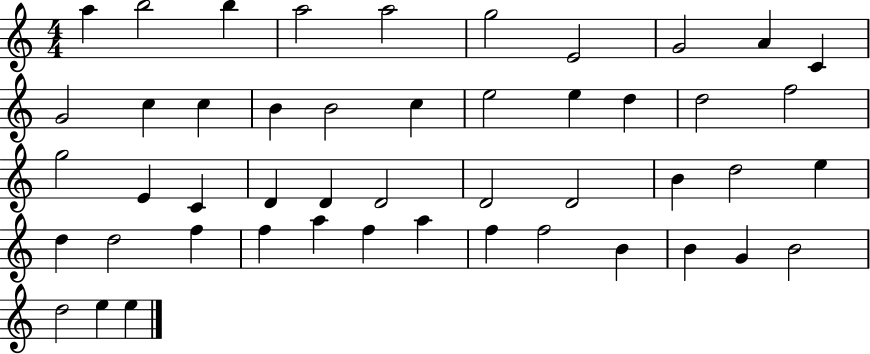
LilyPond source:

{
  \clef treble
  \numericTimeSignature
  \time 4/4
  \key c \major
  a''4 b''2 b''4 | a''2 a''2 | g''2 e'2 | g'2 a'4 c'4 | \break g'2 c''4 c''4 | b'4 b'2 c''4 | e''2 e''4 d''4 | d''2 f''2 | \break g''2 e'4 c'4 | d'4 d'4 d'2 | d'2 d'2 | b'4 d''2 e''4 | \break d''4 d''2 f''4 | f''4 a''4 f''4 a''4 | f''4 f''2 b'4 | b'4 g'4 b'2 | \break d''2 e''4 e''4 | \bar "|."
}